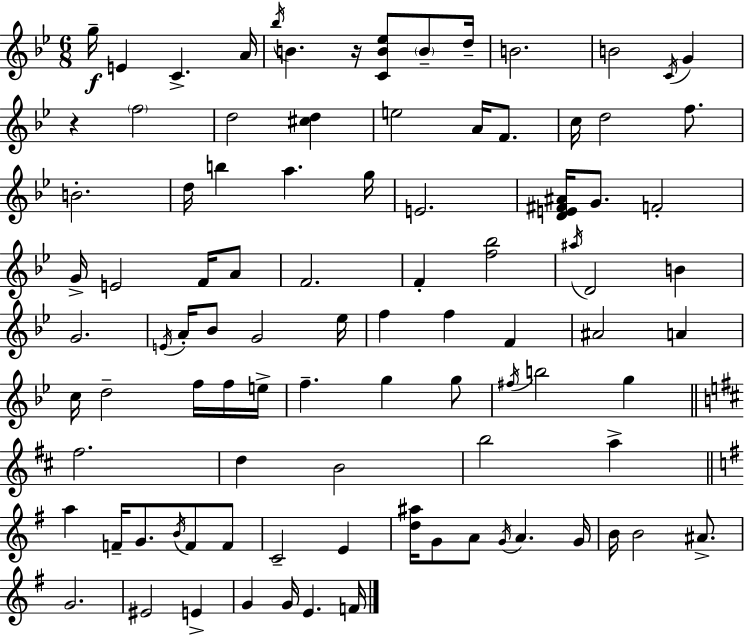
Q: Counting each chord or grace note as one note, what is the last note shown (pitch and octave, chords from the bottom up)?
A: F4